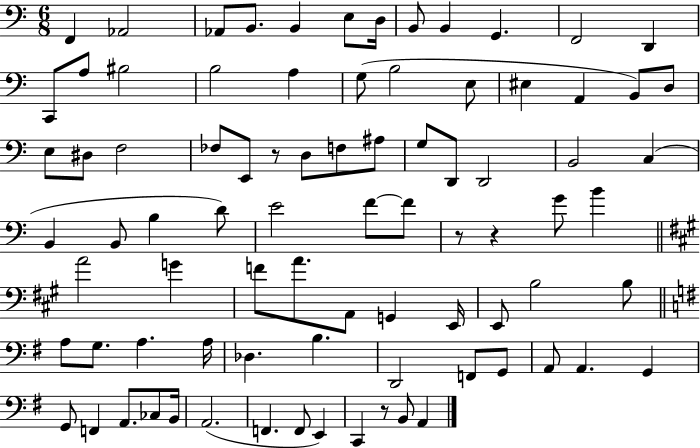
{
  \clef bass
  \numericTimeSignature
  \time 6/8
  \key c \major
  f,4 aes,2 | aes,8 b,8. b,4 e8 d16 | b,8 b,4 g,4. | f,2 d,4 | \break c,8 a8 bis2 | b2 a4 | g8( b2 e8 | eis4 a,4 b,8) d8 | \break e8 dis8 f2 | fes8 e,8 r8 d8 f8 ais8 | g8 d,8 d,2 | b,2 c4( | \break b,4 b,8 b4 d'8) | e'2 f'8~ f'8 | r8 r4 g'8 b'4 | \bar "||" \break \key a \major a'2 g'4 | f'8 a'8. a,8 g,4 e,16 | e,8 b2 b8 | \bar "||" \break \key g \major a8 g8. a4. a16 | des4. b4. | d,2 f,8 g,8 | a,8 a,4. g,4 | \break g,8 f,4 a,8. ces8 b,16 | a,2.( | f,4. f,8 e,4) | c,4 r8 b,8 a,4 | \break \bar "|."
}